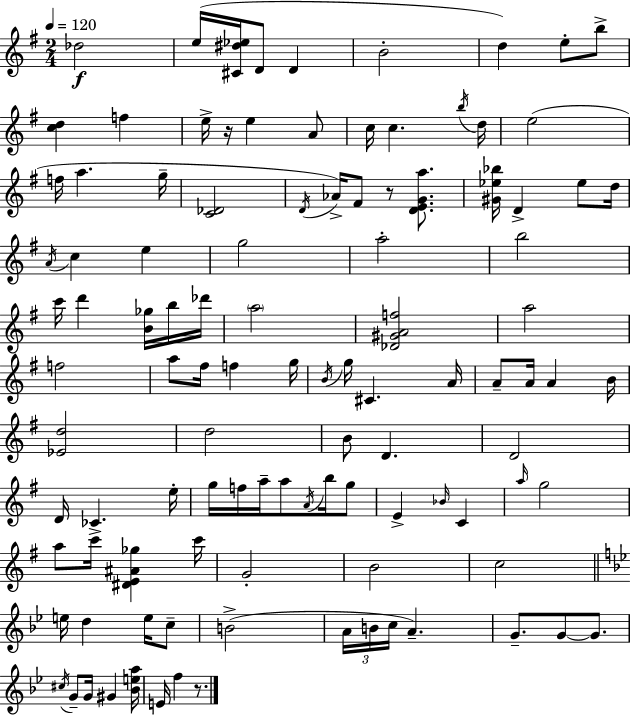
{
  \clef treble
  \numericTimeSignature
  \time 2/4
  \key g \major
  \tempo 4 = 120
  des''2\f | e''16( <cis' dis'' ees''>16 d'8 d'4 | b'2-. | d''4) e''8-. b''8-> | \break <c'' d''>4 f''4 | e''16-> r16 e''4 a'8 | c''16 c''4. \acciaccatura { b''16 } d''16 | e''2( | \break f''16 a''4. g''16-- | <c' des'>2 | \acciaccatura { d'16 }) aes'16-> fis'8 r8 <d' e' g' a''>8. | <gis' ees'' bes''>16 d'4-> ees''8 d''16 | \break \acciaccatura { a'16 } c''4 e''4 | g''2 | a''2-. | b''2 | \break c'''16 d'''4 <b' ges''>16 b''16 des'''16 | \parenthesize a''2 | <des' gis' a' f''>2 | a''2 | \break f''2 | a''8 fis''16 f''4 g''16 | \acciaccatura { b'16 } g''16 cis'4. a'16 | a'8-- a'16 a'4 b'16 | \break <ees' d''>2 | d''2 | b'8 d'4. | d'2 | \break d'16 ces'4. e''16-. | g''16 f''16 a''16-- a''8 \acciaccatura { a'16 } b''16 g''8 | e'4-> \grace { bes'16 } c'4 | \grace { a''16 } g''2 | \break a''8 c'''16-> <dis' e' ais' ges''>4 c'''16 | g'2-. | b'2 | c''2 | \break \bar "||" \break \key bes \major e''16 d''4 e''16 c''8-- | b'2->( | \tuplet 3/2 { a'16 b'16 c''16 } a'4.--) | g'8.-- g'8~ g'8. | \break \acciaccatura { cis''16 } g'8-- g'16 gis'4 <bes' e'' a''>16 | e'16 f''4 r8. | \bar "|."
}